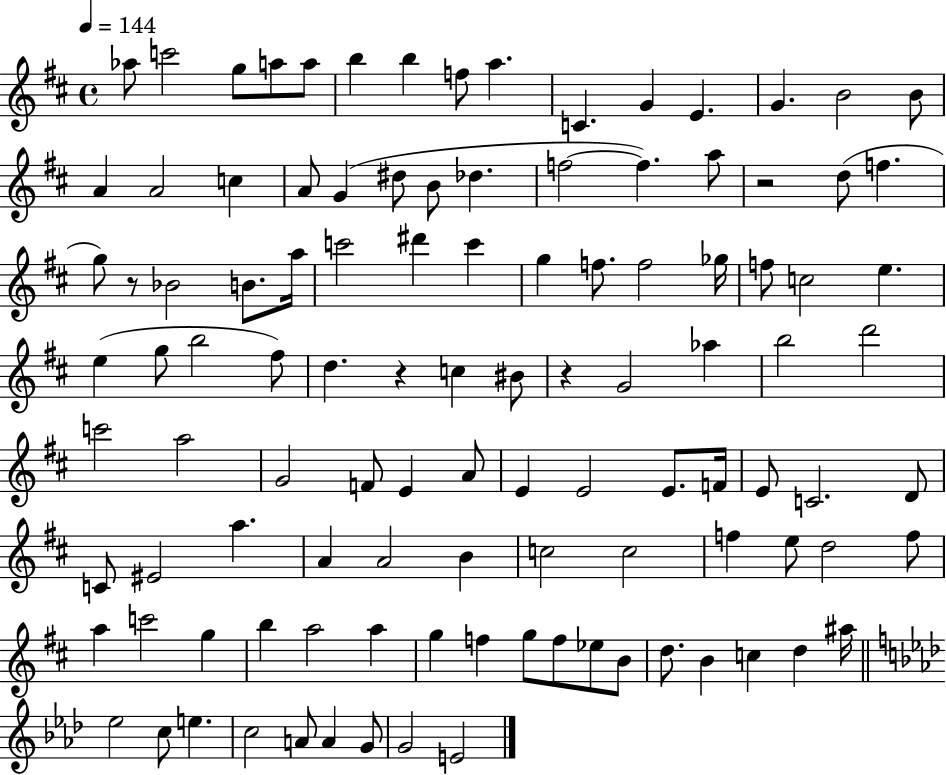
X:1
T:
M:C
L:1/8
Q:1/4=144
K:D
_a =c'4 g =a =a | b2 b2 =f a3 | =C3 G2 E3 | G3 B4 B |
A2 A4 =c2 | A (G2 ^d B _d3 | =f4- =f3) a | z4 (d =f3 |
g) z _B4 =B3/2 a/2 | =c'4 ^d'2 =c'2 | g2 =f3/2 =f4 _g/2 | =f =c4 e3 |
(e2 g b4 f) | d3 z2 =c2 ^B | z2 G4 _a2 | b4 d'4 |
=c'4 a4 | G4 =F E2 A | E2 E4 E3/2 =F/2 | E =C6 D |
=C ^E4 a3 | A2 A4 B2 | =c4 =c4 | =f2 e d4 =f |
a2 =c'4 g2 | b2 a4 a2 | g2 =f2 g =f _e B | d3/2 B2 =c2 d2 ^a/2 ||
K:Ab
e4 c =e3 | c4 =A =A2 G | G4 =E4 |]